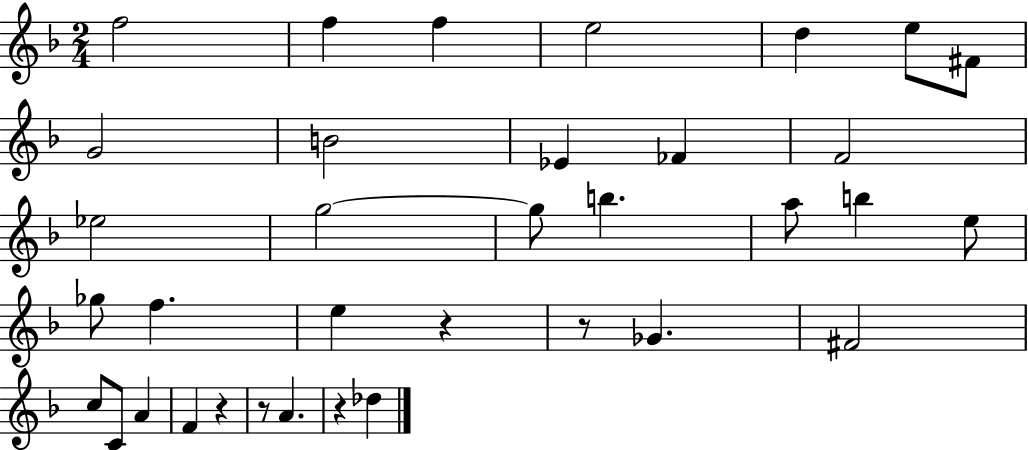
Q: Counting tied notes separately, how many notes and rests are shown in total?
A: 35